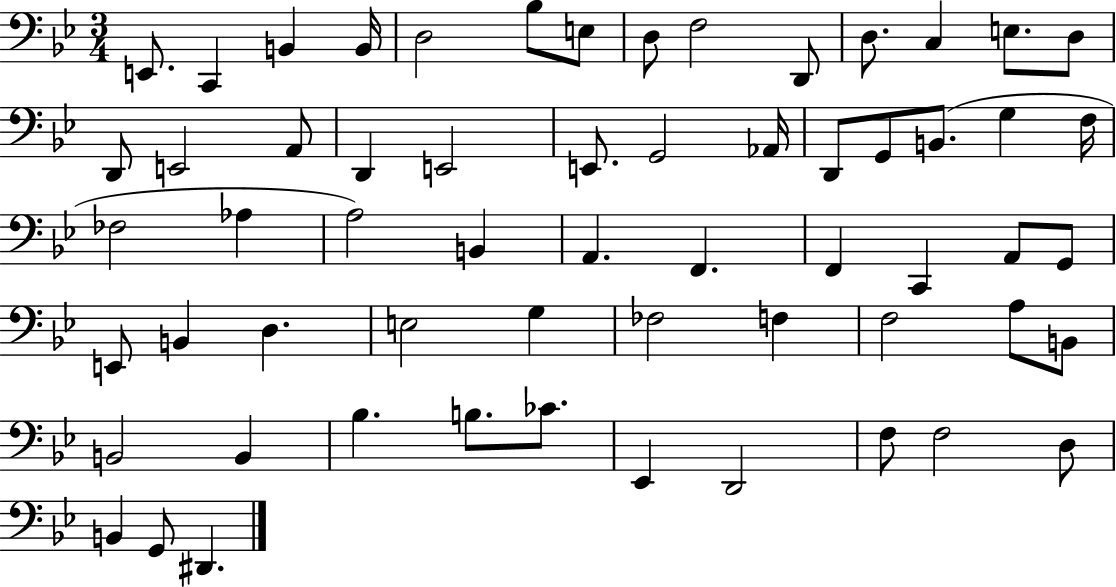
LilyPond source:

{
  \clef bass
  \numericTimeSignature
  \time 3/4
  \key bes \major
  e,8. c,4 b,4 b,16 | d2 bes8 e8 | d8 f2 d,8 | d8. c4 e8. d8 | \break d,8 e,2 a,8 | d,4 e,2 | e,8. g,2 aes,16 | d,8 g,8 b,8.( g4 f16 | \break fes2 aes4 | a2) b,4 | a,4. f,4. | f,4 c,4 a,8 g,8 | \break e,8 b,4 d4. | e2 g4 | fes2 f4 | f2 a8 b,8 | \break b,2 b,4 | bes4. b8. ces'8. | ees,4 d,2 | f8 f2 d8 | \break b,4 g,8 dis,4. | \bar "|."
}